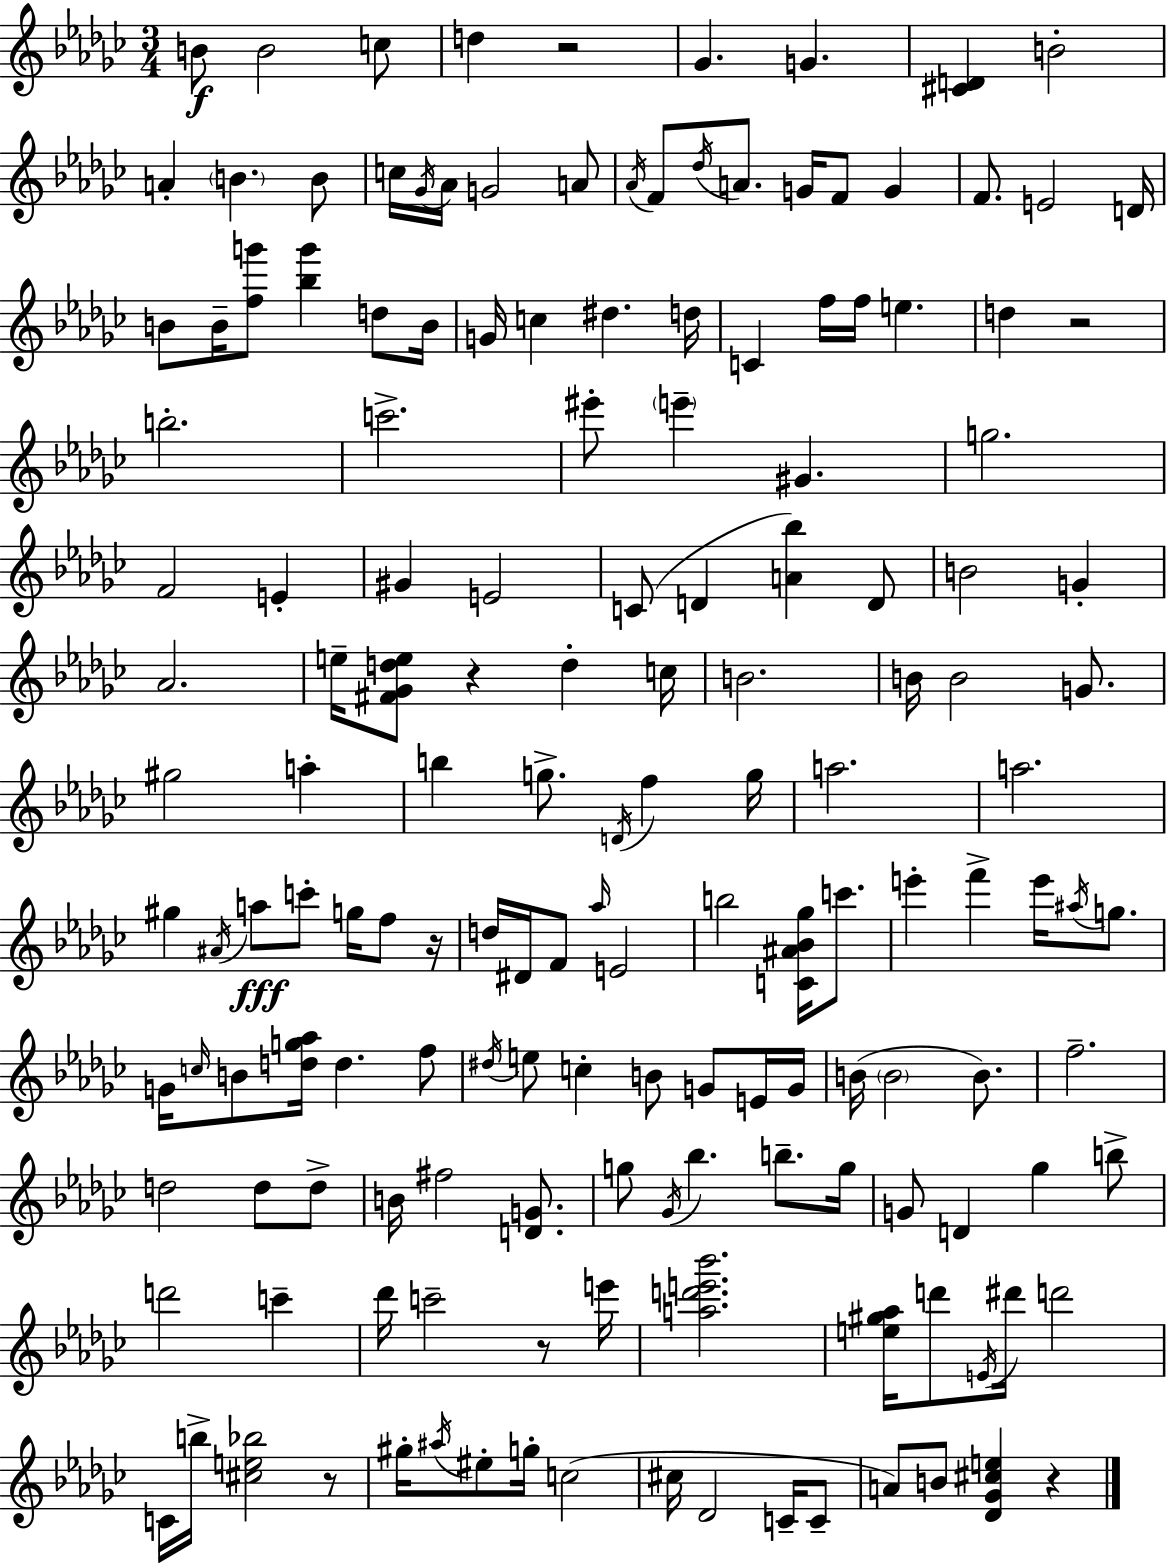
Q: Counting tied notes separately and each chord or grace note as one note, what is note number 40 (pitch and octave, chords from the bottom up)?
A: E5